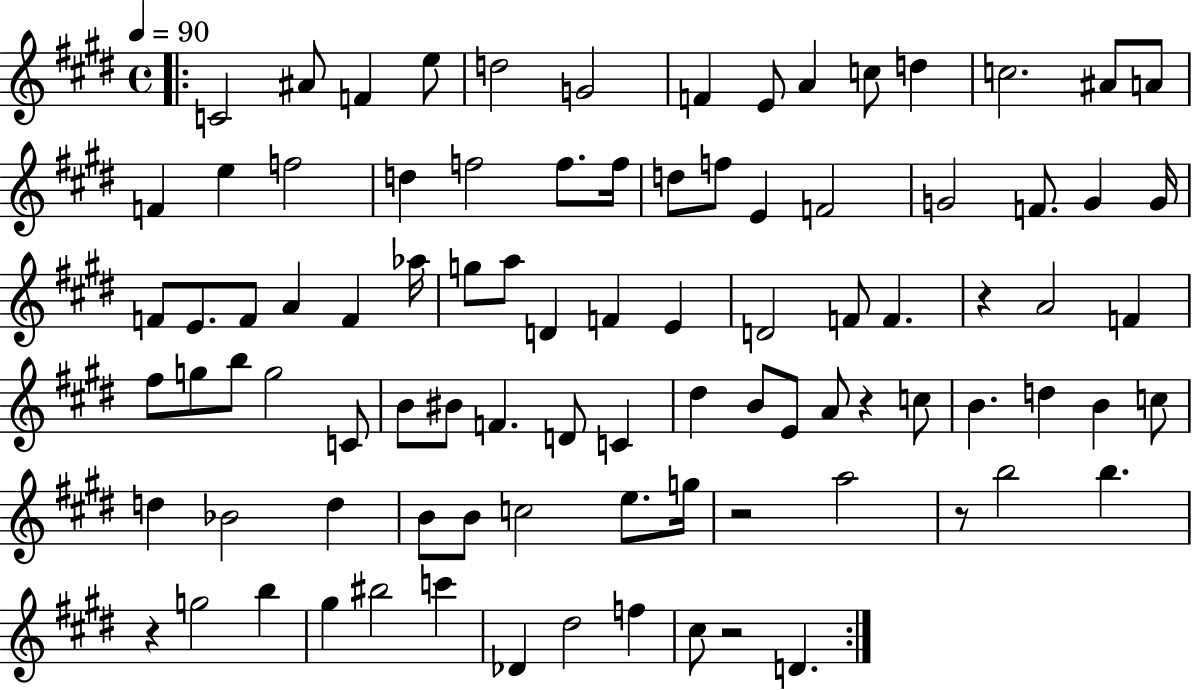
{
  \clef treble
  \time 4/4
  \defaultTimeSignature
  \key e \major
  \tempo 4 = 90
  \repeat volta 2 { \bar ".|:" c'2 ais'8 f'4 e''8 | d''2 g'2 | f'4 e'8 a'4 c''8 d''4 | c''2. ais'8 a'8 | \break f'4 e''4 f''2 | d''4 f''2 f''8. f''16 | d''8 f''8 e'4 f'2 | g'2 f'8. g'4 g'16 | \break f'8 e'8. f'8 a'4 f'4 aes''16 | g''8 a''8 d'4 f'4 e'4 | d'2 f'8 f'4. | r4 a'2 f'4 | \break fis''8 g''8 b''8 g''2 c'8 | b'8 bis'8 f'4. d'8 c'4 | dis''4 b'8 e'8 a'8 r4 c''8 | b'4. d''4 b'4 c''8 | \break d''4 bes'2 d''4 | b'8 b'8 c''2 e''8. g''16 | r2 a''2 | r8 b''2 b''4. | \break r4 g''2 b''4 | gis''4 bis''2 c'''4 | des'4 dis''2 f''4 | cis''8 r2 d'4. | \break }
}